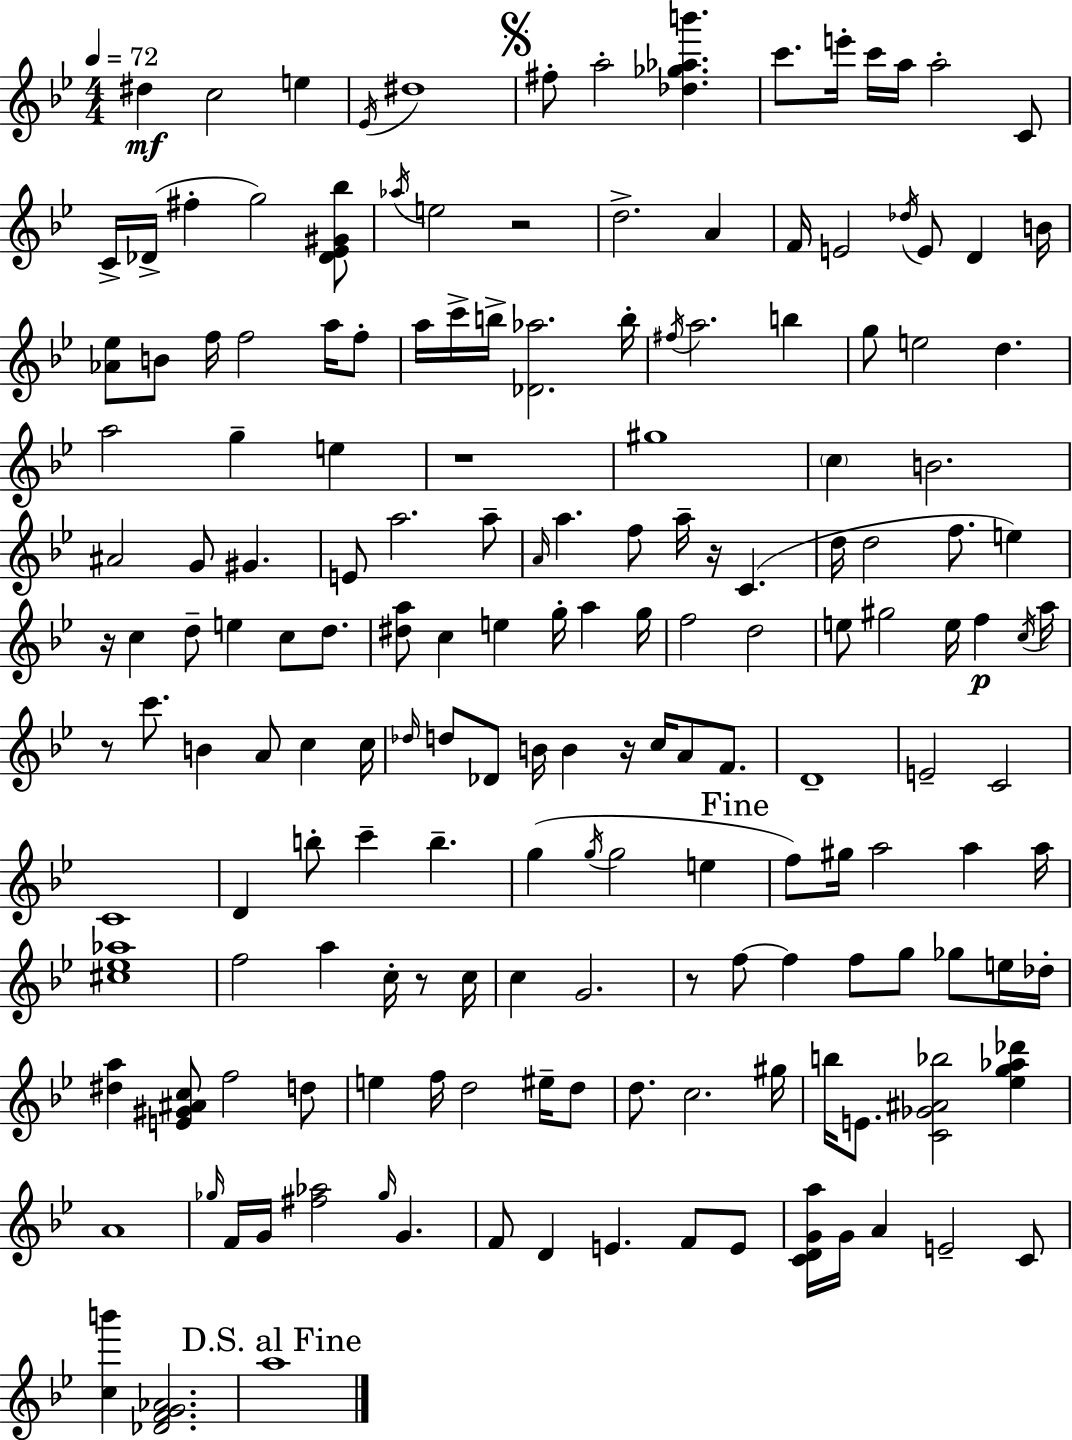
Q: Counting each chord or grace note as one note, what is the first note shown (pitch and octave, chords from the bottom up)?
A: D#5